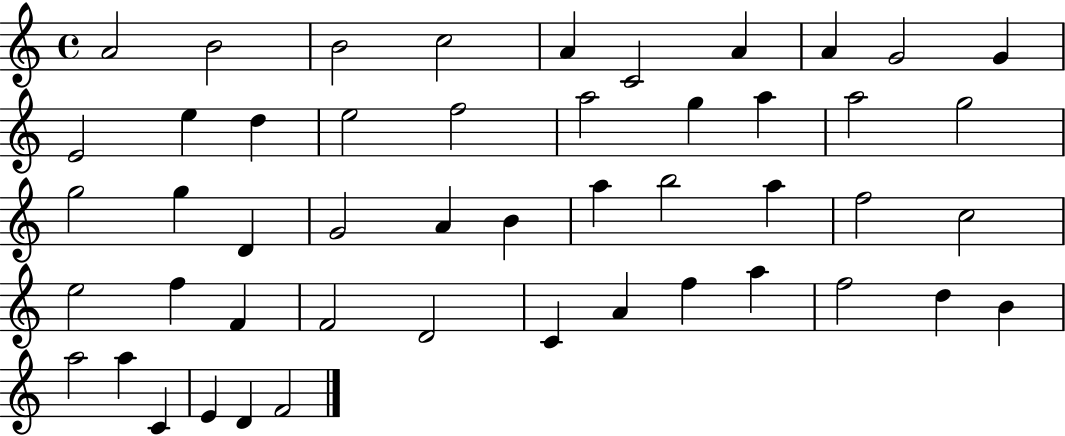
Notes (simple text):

A4/h B4/h B4/h C5/h A4/q C4/h A4/q A4/q G4/h G4/q E4/h E5/q D5/q E5/h F5/h A5/h G5/q A5/q A5/h G5/h G5/h G5/q D4/q G4/h A4/q B4/q A5/q B5/h A5/q F5/h C5/h E5/h F5/q F4/q F4/h D4/h C4/q A4/q F5/q A5/q F5/h D5/q B4/q A5/h A5/q C4/q E4/q D4/q F4/h